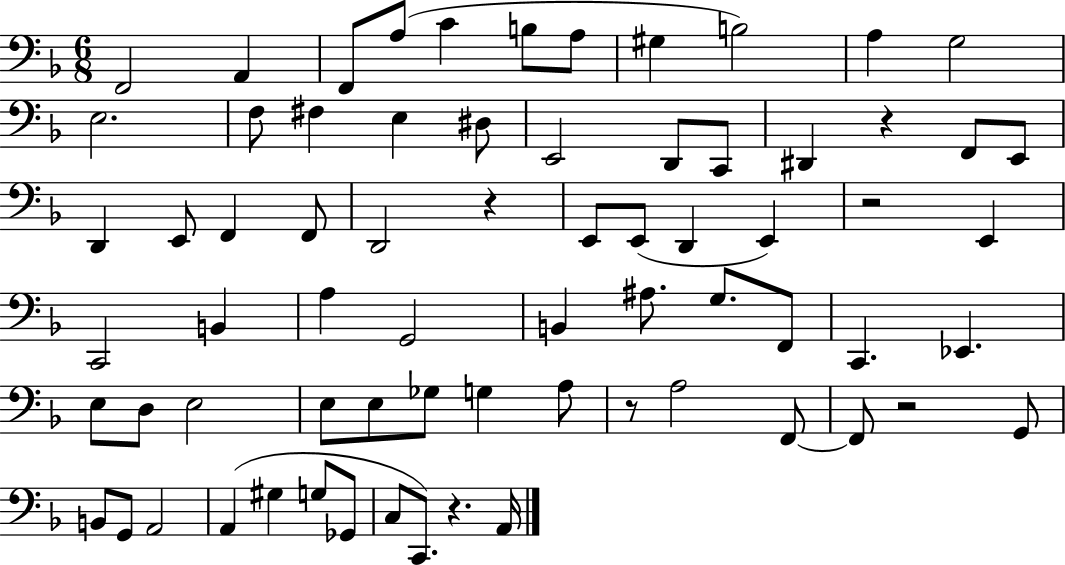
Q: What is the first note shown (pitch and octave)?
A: F2